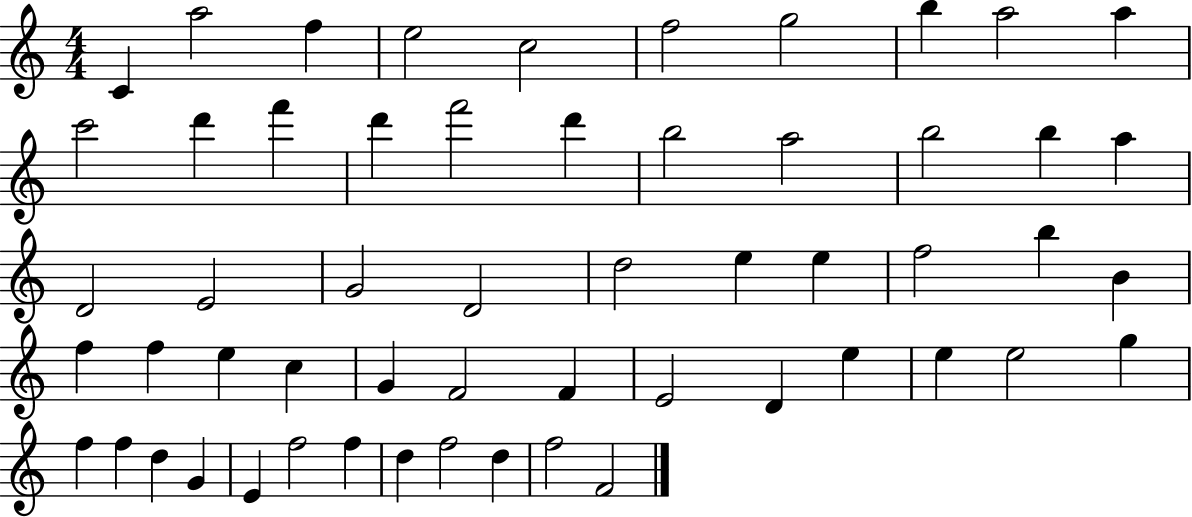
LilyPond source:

{
  \clef treble
  \numericTimeSignature
  \time 4/4
  \key c \major
  c'4 a''2 f''4 | e''2 c''2 | f''2 g''2 | b''4 a''2 a''4 | \break c'''2 d'''4 f'''4 | d'''4 f'''2 d'''4 | b''2 a''2 | b''2 b''4 a''4 | \break d'2 e'2 | g'2 d'2 | d''2 e''4 e''4 | f''2 b''4 b'4 | \break f''4 f''4 e''4 c''4 | g'4 f'2 f'4 | e'2 d'4 e''4 | e''4 e''2 g''4 | \break f''4 f''4 d''4 g'4 | e'4 f''2 f''4 | d''4 f''2 d''4 | f''2 f'2 | \break \bar "|."
}